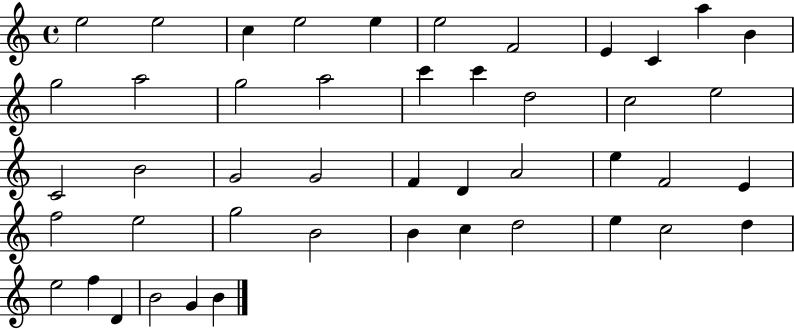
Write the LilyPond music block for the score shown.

{
  \clef treble
  \time 4/4
  \defaultTimeSignature
  \key c \major
  e''2 e''2 | c''4 e''2 e''4 | e''2 f'2 | e'4 c'4 a''4 b'4 | \break g''2 a''2 | g''2 a''2 | c'''4 c'''4 d''2 | c''2 e''2 | \break c'2 b'2 | g'2 g'2 | f'4 d'4 a'2 | e''4 f'2 e'4 | \break f''2 e''2 | g''2 b'2 | b'4 c''4 d''2 | e''4 c''2 d''4 | \break e''2 f''4 d'4 | b'2 g'4 b'4 | \bar "|."
}